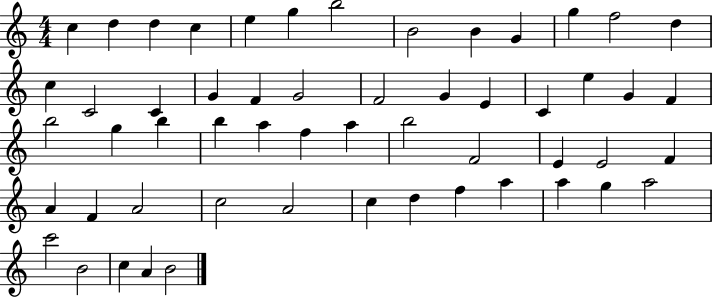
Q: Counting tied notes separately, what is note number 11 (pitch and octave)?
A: G5